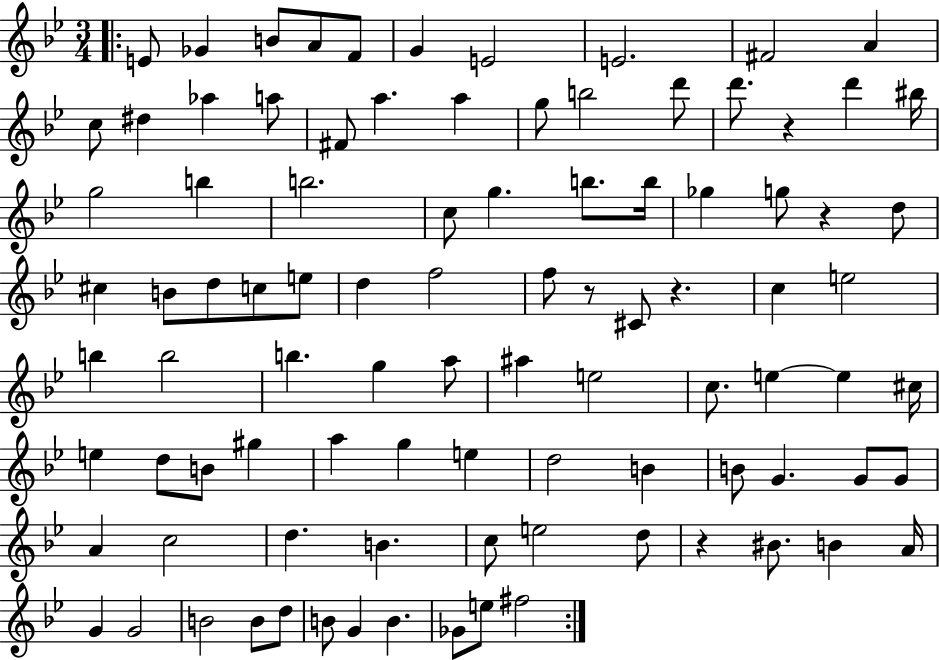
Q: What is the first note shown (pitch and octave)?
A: E4